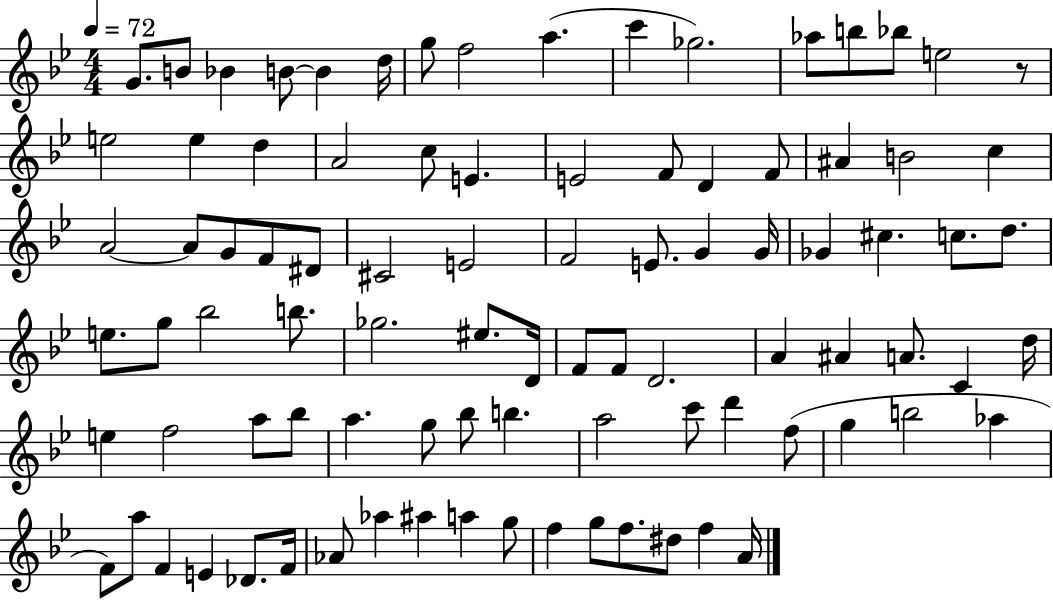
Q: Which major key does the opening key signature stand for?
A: Bb major